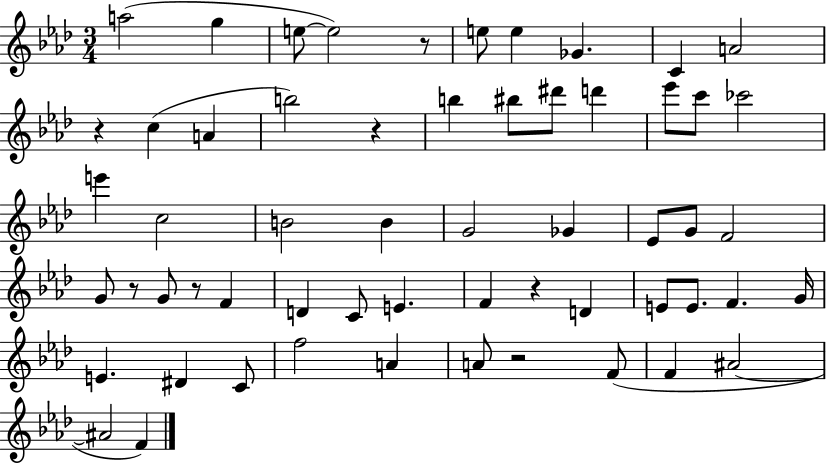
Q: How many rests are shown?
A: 7